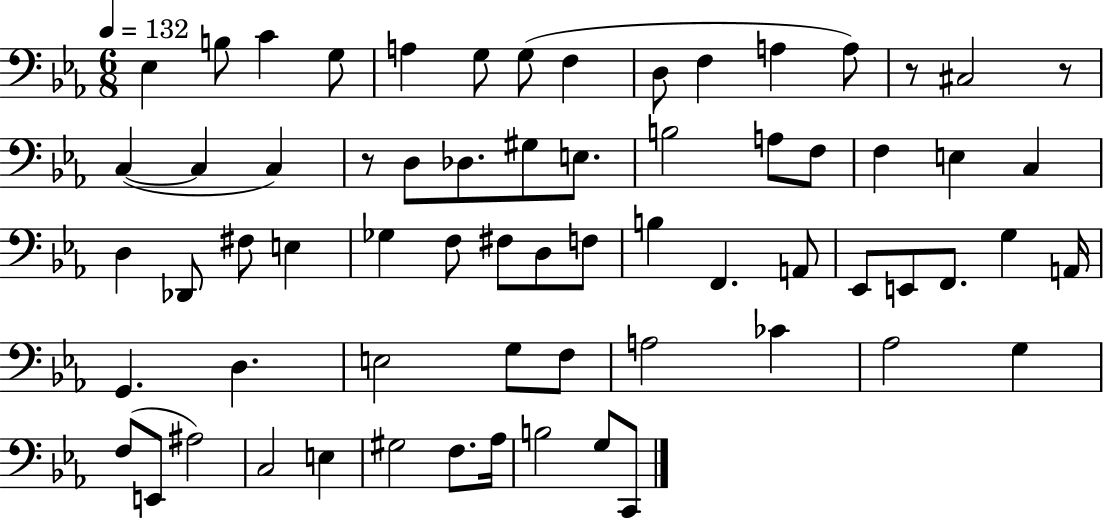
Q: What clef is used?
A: bass